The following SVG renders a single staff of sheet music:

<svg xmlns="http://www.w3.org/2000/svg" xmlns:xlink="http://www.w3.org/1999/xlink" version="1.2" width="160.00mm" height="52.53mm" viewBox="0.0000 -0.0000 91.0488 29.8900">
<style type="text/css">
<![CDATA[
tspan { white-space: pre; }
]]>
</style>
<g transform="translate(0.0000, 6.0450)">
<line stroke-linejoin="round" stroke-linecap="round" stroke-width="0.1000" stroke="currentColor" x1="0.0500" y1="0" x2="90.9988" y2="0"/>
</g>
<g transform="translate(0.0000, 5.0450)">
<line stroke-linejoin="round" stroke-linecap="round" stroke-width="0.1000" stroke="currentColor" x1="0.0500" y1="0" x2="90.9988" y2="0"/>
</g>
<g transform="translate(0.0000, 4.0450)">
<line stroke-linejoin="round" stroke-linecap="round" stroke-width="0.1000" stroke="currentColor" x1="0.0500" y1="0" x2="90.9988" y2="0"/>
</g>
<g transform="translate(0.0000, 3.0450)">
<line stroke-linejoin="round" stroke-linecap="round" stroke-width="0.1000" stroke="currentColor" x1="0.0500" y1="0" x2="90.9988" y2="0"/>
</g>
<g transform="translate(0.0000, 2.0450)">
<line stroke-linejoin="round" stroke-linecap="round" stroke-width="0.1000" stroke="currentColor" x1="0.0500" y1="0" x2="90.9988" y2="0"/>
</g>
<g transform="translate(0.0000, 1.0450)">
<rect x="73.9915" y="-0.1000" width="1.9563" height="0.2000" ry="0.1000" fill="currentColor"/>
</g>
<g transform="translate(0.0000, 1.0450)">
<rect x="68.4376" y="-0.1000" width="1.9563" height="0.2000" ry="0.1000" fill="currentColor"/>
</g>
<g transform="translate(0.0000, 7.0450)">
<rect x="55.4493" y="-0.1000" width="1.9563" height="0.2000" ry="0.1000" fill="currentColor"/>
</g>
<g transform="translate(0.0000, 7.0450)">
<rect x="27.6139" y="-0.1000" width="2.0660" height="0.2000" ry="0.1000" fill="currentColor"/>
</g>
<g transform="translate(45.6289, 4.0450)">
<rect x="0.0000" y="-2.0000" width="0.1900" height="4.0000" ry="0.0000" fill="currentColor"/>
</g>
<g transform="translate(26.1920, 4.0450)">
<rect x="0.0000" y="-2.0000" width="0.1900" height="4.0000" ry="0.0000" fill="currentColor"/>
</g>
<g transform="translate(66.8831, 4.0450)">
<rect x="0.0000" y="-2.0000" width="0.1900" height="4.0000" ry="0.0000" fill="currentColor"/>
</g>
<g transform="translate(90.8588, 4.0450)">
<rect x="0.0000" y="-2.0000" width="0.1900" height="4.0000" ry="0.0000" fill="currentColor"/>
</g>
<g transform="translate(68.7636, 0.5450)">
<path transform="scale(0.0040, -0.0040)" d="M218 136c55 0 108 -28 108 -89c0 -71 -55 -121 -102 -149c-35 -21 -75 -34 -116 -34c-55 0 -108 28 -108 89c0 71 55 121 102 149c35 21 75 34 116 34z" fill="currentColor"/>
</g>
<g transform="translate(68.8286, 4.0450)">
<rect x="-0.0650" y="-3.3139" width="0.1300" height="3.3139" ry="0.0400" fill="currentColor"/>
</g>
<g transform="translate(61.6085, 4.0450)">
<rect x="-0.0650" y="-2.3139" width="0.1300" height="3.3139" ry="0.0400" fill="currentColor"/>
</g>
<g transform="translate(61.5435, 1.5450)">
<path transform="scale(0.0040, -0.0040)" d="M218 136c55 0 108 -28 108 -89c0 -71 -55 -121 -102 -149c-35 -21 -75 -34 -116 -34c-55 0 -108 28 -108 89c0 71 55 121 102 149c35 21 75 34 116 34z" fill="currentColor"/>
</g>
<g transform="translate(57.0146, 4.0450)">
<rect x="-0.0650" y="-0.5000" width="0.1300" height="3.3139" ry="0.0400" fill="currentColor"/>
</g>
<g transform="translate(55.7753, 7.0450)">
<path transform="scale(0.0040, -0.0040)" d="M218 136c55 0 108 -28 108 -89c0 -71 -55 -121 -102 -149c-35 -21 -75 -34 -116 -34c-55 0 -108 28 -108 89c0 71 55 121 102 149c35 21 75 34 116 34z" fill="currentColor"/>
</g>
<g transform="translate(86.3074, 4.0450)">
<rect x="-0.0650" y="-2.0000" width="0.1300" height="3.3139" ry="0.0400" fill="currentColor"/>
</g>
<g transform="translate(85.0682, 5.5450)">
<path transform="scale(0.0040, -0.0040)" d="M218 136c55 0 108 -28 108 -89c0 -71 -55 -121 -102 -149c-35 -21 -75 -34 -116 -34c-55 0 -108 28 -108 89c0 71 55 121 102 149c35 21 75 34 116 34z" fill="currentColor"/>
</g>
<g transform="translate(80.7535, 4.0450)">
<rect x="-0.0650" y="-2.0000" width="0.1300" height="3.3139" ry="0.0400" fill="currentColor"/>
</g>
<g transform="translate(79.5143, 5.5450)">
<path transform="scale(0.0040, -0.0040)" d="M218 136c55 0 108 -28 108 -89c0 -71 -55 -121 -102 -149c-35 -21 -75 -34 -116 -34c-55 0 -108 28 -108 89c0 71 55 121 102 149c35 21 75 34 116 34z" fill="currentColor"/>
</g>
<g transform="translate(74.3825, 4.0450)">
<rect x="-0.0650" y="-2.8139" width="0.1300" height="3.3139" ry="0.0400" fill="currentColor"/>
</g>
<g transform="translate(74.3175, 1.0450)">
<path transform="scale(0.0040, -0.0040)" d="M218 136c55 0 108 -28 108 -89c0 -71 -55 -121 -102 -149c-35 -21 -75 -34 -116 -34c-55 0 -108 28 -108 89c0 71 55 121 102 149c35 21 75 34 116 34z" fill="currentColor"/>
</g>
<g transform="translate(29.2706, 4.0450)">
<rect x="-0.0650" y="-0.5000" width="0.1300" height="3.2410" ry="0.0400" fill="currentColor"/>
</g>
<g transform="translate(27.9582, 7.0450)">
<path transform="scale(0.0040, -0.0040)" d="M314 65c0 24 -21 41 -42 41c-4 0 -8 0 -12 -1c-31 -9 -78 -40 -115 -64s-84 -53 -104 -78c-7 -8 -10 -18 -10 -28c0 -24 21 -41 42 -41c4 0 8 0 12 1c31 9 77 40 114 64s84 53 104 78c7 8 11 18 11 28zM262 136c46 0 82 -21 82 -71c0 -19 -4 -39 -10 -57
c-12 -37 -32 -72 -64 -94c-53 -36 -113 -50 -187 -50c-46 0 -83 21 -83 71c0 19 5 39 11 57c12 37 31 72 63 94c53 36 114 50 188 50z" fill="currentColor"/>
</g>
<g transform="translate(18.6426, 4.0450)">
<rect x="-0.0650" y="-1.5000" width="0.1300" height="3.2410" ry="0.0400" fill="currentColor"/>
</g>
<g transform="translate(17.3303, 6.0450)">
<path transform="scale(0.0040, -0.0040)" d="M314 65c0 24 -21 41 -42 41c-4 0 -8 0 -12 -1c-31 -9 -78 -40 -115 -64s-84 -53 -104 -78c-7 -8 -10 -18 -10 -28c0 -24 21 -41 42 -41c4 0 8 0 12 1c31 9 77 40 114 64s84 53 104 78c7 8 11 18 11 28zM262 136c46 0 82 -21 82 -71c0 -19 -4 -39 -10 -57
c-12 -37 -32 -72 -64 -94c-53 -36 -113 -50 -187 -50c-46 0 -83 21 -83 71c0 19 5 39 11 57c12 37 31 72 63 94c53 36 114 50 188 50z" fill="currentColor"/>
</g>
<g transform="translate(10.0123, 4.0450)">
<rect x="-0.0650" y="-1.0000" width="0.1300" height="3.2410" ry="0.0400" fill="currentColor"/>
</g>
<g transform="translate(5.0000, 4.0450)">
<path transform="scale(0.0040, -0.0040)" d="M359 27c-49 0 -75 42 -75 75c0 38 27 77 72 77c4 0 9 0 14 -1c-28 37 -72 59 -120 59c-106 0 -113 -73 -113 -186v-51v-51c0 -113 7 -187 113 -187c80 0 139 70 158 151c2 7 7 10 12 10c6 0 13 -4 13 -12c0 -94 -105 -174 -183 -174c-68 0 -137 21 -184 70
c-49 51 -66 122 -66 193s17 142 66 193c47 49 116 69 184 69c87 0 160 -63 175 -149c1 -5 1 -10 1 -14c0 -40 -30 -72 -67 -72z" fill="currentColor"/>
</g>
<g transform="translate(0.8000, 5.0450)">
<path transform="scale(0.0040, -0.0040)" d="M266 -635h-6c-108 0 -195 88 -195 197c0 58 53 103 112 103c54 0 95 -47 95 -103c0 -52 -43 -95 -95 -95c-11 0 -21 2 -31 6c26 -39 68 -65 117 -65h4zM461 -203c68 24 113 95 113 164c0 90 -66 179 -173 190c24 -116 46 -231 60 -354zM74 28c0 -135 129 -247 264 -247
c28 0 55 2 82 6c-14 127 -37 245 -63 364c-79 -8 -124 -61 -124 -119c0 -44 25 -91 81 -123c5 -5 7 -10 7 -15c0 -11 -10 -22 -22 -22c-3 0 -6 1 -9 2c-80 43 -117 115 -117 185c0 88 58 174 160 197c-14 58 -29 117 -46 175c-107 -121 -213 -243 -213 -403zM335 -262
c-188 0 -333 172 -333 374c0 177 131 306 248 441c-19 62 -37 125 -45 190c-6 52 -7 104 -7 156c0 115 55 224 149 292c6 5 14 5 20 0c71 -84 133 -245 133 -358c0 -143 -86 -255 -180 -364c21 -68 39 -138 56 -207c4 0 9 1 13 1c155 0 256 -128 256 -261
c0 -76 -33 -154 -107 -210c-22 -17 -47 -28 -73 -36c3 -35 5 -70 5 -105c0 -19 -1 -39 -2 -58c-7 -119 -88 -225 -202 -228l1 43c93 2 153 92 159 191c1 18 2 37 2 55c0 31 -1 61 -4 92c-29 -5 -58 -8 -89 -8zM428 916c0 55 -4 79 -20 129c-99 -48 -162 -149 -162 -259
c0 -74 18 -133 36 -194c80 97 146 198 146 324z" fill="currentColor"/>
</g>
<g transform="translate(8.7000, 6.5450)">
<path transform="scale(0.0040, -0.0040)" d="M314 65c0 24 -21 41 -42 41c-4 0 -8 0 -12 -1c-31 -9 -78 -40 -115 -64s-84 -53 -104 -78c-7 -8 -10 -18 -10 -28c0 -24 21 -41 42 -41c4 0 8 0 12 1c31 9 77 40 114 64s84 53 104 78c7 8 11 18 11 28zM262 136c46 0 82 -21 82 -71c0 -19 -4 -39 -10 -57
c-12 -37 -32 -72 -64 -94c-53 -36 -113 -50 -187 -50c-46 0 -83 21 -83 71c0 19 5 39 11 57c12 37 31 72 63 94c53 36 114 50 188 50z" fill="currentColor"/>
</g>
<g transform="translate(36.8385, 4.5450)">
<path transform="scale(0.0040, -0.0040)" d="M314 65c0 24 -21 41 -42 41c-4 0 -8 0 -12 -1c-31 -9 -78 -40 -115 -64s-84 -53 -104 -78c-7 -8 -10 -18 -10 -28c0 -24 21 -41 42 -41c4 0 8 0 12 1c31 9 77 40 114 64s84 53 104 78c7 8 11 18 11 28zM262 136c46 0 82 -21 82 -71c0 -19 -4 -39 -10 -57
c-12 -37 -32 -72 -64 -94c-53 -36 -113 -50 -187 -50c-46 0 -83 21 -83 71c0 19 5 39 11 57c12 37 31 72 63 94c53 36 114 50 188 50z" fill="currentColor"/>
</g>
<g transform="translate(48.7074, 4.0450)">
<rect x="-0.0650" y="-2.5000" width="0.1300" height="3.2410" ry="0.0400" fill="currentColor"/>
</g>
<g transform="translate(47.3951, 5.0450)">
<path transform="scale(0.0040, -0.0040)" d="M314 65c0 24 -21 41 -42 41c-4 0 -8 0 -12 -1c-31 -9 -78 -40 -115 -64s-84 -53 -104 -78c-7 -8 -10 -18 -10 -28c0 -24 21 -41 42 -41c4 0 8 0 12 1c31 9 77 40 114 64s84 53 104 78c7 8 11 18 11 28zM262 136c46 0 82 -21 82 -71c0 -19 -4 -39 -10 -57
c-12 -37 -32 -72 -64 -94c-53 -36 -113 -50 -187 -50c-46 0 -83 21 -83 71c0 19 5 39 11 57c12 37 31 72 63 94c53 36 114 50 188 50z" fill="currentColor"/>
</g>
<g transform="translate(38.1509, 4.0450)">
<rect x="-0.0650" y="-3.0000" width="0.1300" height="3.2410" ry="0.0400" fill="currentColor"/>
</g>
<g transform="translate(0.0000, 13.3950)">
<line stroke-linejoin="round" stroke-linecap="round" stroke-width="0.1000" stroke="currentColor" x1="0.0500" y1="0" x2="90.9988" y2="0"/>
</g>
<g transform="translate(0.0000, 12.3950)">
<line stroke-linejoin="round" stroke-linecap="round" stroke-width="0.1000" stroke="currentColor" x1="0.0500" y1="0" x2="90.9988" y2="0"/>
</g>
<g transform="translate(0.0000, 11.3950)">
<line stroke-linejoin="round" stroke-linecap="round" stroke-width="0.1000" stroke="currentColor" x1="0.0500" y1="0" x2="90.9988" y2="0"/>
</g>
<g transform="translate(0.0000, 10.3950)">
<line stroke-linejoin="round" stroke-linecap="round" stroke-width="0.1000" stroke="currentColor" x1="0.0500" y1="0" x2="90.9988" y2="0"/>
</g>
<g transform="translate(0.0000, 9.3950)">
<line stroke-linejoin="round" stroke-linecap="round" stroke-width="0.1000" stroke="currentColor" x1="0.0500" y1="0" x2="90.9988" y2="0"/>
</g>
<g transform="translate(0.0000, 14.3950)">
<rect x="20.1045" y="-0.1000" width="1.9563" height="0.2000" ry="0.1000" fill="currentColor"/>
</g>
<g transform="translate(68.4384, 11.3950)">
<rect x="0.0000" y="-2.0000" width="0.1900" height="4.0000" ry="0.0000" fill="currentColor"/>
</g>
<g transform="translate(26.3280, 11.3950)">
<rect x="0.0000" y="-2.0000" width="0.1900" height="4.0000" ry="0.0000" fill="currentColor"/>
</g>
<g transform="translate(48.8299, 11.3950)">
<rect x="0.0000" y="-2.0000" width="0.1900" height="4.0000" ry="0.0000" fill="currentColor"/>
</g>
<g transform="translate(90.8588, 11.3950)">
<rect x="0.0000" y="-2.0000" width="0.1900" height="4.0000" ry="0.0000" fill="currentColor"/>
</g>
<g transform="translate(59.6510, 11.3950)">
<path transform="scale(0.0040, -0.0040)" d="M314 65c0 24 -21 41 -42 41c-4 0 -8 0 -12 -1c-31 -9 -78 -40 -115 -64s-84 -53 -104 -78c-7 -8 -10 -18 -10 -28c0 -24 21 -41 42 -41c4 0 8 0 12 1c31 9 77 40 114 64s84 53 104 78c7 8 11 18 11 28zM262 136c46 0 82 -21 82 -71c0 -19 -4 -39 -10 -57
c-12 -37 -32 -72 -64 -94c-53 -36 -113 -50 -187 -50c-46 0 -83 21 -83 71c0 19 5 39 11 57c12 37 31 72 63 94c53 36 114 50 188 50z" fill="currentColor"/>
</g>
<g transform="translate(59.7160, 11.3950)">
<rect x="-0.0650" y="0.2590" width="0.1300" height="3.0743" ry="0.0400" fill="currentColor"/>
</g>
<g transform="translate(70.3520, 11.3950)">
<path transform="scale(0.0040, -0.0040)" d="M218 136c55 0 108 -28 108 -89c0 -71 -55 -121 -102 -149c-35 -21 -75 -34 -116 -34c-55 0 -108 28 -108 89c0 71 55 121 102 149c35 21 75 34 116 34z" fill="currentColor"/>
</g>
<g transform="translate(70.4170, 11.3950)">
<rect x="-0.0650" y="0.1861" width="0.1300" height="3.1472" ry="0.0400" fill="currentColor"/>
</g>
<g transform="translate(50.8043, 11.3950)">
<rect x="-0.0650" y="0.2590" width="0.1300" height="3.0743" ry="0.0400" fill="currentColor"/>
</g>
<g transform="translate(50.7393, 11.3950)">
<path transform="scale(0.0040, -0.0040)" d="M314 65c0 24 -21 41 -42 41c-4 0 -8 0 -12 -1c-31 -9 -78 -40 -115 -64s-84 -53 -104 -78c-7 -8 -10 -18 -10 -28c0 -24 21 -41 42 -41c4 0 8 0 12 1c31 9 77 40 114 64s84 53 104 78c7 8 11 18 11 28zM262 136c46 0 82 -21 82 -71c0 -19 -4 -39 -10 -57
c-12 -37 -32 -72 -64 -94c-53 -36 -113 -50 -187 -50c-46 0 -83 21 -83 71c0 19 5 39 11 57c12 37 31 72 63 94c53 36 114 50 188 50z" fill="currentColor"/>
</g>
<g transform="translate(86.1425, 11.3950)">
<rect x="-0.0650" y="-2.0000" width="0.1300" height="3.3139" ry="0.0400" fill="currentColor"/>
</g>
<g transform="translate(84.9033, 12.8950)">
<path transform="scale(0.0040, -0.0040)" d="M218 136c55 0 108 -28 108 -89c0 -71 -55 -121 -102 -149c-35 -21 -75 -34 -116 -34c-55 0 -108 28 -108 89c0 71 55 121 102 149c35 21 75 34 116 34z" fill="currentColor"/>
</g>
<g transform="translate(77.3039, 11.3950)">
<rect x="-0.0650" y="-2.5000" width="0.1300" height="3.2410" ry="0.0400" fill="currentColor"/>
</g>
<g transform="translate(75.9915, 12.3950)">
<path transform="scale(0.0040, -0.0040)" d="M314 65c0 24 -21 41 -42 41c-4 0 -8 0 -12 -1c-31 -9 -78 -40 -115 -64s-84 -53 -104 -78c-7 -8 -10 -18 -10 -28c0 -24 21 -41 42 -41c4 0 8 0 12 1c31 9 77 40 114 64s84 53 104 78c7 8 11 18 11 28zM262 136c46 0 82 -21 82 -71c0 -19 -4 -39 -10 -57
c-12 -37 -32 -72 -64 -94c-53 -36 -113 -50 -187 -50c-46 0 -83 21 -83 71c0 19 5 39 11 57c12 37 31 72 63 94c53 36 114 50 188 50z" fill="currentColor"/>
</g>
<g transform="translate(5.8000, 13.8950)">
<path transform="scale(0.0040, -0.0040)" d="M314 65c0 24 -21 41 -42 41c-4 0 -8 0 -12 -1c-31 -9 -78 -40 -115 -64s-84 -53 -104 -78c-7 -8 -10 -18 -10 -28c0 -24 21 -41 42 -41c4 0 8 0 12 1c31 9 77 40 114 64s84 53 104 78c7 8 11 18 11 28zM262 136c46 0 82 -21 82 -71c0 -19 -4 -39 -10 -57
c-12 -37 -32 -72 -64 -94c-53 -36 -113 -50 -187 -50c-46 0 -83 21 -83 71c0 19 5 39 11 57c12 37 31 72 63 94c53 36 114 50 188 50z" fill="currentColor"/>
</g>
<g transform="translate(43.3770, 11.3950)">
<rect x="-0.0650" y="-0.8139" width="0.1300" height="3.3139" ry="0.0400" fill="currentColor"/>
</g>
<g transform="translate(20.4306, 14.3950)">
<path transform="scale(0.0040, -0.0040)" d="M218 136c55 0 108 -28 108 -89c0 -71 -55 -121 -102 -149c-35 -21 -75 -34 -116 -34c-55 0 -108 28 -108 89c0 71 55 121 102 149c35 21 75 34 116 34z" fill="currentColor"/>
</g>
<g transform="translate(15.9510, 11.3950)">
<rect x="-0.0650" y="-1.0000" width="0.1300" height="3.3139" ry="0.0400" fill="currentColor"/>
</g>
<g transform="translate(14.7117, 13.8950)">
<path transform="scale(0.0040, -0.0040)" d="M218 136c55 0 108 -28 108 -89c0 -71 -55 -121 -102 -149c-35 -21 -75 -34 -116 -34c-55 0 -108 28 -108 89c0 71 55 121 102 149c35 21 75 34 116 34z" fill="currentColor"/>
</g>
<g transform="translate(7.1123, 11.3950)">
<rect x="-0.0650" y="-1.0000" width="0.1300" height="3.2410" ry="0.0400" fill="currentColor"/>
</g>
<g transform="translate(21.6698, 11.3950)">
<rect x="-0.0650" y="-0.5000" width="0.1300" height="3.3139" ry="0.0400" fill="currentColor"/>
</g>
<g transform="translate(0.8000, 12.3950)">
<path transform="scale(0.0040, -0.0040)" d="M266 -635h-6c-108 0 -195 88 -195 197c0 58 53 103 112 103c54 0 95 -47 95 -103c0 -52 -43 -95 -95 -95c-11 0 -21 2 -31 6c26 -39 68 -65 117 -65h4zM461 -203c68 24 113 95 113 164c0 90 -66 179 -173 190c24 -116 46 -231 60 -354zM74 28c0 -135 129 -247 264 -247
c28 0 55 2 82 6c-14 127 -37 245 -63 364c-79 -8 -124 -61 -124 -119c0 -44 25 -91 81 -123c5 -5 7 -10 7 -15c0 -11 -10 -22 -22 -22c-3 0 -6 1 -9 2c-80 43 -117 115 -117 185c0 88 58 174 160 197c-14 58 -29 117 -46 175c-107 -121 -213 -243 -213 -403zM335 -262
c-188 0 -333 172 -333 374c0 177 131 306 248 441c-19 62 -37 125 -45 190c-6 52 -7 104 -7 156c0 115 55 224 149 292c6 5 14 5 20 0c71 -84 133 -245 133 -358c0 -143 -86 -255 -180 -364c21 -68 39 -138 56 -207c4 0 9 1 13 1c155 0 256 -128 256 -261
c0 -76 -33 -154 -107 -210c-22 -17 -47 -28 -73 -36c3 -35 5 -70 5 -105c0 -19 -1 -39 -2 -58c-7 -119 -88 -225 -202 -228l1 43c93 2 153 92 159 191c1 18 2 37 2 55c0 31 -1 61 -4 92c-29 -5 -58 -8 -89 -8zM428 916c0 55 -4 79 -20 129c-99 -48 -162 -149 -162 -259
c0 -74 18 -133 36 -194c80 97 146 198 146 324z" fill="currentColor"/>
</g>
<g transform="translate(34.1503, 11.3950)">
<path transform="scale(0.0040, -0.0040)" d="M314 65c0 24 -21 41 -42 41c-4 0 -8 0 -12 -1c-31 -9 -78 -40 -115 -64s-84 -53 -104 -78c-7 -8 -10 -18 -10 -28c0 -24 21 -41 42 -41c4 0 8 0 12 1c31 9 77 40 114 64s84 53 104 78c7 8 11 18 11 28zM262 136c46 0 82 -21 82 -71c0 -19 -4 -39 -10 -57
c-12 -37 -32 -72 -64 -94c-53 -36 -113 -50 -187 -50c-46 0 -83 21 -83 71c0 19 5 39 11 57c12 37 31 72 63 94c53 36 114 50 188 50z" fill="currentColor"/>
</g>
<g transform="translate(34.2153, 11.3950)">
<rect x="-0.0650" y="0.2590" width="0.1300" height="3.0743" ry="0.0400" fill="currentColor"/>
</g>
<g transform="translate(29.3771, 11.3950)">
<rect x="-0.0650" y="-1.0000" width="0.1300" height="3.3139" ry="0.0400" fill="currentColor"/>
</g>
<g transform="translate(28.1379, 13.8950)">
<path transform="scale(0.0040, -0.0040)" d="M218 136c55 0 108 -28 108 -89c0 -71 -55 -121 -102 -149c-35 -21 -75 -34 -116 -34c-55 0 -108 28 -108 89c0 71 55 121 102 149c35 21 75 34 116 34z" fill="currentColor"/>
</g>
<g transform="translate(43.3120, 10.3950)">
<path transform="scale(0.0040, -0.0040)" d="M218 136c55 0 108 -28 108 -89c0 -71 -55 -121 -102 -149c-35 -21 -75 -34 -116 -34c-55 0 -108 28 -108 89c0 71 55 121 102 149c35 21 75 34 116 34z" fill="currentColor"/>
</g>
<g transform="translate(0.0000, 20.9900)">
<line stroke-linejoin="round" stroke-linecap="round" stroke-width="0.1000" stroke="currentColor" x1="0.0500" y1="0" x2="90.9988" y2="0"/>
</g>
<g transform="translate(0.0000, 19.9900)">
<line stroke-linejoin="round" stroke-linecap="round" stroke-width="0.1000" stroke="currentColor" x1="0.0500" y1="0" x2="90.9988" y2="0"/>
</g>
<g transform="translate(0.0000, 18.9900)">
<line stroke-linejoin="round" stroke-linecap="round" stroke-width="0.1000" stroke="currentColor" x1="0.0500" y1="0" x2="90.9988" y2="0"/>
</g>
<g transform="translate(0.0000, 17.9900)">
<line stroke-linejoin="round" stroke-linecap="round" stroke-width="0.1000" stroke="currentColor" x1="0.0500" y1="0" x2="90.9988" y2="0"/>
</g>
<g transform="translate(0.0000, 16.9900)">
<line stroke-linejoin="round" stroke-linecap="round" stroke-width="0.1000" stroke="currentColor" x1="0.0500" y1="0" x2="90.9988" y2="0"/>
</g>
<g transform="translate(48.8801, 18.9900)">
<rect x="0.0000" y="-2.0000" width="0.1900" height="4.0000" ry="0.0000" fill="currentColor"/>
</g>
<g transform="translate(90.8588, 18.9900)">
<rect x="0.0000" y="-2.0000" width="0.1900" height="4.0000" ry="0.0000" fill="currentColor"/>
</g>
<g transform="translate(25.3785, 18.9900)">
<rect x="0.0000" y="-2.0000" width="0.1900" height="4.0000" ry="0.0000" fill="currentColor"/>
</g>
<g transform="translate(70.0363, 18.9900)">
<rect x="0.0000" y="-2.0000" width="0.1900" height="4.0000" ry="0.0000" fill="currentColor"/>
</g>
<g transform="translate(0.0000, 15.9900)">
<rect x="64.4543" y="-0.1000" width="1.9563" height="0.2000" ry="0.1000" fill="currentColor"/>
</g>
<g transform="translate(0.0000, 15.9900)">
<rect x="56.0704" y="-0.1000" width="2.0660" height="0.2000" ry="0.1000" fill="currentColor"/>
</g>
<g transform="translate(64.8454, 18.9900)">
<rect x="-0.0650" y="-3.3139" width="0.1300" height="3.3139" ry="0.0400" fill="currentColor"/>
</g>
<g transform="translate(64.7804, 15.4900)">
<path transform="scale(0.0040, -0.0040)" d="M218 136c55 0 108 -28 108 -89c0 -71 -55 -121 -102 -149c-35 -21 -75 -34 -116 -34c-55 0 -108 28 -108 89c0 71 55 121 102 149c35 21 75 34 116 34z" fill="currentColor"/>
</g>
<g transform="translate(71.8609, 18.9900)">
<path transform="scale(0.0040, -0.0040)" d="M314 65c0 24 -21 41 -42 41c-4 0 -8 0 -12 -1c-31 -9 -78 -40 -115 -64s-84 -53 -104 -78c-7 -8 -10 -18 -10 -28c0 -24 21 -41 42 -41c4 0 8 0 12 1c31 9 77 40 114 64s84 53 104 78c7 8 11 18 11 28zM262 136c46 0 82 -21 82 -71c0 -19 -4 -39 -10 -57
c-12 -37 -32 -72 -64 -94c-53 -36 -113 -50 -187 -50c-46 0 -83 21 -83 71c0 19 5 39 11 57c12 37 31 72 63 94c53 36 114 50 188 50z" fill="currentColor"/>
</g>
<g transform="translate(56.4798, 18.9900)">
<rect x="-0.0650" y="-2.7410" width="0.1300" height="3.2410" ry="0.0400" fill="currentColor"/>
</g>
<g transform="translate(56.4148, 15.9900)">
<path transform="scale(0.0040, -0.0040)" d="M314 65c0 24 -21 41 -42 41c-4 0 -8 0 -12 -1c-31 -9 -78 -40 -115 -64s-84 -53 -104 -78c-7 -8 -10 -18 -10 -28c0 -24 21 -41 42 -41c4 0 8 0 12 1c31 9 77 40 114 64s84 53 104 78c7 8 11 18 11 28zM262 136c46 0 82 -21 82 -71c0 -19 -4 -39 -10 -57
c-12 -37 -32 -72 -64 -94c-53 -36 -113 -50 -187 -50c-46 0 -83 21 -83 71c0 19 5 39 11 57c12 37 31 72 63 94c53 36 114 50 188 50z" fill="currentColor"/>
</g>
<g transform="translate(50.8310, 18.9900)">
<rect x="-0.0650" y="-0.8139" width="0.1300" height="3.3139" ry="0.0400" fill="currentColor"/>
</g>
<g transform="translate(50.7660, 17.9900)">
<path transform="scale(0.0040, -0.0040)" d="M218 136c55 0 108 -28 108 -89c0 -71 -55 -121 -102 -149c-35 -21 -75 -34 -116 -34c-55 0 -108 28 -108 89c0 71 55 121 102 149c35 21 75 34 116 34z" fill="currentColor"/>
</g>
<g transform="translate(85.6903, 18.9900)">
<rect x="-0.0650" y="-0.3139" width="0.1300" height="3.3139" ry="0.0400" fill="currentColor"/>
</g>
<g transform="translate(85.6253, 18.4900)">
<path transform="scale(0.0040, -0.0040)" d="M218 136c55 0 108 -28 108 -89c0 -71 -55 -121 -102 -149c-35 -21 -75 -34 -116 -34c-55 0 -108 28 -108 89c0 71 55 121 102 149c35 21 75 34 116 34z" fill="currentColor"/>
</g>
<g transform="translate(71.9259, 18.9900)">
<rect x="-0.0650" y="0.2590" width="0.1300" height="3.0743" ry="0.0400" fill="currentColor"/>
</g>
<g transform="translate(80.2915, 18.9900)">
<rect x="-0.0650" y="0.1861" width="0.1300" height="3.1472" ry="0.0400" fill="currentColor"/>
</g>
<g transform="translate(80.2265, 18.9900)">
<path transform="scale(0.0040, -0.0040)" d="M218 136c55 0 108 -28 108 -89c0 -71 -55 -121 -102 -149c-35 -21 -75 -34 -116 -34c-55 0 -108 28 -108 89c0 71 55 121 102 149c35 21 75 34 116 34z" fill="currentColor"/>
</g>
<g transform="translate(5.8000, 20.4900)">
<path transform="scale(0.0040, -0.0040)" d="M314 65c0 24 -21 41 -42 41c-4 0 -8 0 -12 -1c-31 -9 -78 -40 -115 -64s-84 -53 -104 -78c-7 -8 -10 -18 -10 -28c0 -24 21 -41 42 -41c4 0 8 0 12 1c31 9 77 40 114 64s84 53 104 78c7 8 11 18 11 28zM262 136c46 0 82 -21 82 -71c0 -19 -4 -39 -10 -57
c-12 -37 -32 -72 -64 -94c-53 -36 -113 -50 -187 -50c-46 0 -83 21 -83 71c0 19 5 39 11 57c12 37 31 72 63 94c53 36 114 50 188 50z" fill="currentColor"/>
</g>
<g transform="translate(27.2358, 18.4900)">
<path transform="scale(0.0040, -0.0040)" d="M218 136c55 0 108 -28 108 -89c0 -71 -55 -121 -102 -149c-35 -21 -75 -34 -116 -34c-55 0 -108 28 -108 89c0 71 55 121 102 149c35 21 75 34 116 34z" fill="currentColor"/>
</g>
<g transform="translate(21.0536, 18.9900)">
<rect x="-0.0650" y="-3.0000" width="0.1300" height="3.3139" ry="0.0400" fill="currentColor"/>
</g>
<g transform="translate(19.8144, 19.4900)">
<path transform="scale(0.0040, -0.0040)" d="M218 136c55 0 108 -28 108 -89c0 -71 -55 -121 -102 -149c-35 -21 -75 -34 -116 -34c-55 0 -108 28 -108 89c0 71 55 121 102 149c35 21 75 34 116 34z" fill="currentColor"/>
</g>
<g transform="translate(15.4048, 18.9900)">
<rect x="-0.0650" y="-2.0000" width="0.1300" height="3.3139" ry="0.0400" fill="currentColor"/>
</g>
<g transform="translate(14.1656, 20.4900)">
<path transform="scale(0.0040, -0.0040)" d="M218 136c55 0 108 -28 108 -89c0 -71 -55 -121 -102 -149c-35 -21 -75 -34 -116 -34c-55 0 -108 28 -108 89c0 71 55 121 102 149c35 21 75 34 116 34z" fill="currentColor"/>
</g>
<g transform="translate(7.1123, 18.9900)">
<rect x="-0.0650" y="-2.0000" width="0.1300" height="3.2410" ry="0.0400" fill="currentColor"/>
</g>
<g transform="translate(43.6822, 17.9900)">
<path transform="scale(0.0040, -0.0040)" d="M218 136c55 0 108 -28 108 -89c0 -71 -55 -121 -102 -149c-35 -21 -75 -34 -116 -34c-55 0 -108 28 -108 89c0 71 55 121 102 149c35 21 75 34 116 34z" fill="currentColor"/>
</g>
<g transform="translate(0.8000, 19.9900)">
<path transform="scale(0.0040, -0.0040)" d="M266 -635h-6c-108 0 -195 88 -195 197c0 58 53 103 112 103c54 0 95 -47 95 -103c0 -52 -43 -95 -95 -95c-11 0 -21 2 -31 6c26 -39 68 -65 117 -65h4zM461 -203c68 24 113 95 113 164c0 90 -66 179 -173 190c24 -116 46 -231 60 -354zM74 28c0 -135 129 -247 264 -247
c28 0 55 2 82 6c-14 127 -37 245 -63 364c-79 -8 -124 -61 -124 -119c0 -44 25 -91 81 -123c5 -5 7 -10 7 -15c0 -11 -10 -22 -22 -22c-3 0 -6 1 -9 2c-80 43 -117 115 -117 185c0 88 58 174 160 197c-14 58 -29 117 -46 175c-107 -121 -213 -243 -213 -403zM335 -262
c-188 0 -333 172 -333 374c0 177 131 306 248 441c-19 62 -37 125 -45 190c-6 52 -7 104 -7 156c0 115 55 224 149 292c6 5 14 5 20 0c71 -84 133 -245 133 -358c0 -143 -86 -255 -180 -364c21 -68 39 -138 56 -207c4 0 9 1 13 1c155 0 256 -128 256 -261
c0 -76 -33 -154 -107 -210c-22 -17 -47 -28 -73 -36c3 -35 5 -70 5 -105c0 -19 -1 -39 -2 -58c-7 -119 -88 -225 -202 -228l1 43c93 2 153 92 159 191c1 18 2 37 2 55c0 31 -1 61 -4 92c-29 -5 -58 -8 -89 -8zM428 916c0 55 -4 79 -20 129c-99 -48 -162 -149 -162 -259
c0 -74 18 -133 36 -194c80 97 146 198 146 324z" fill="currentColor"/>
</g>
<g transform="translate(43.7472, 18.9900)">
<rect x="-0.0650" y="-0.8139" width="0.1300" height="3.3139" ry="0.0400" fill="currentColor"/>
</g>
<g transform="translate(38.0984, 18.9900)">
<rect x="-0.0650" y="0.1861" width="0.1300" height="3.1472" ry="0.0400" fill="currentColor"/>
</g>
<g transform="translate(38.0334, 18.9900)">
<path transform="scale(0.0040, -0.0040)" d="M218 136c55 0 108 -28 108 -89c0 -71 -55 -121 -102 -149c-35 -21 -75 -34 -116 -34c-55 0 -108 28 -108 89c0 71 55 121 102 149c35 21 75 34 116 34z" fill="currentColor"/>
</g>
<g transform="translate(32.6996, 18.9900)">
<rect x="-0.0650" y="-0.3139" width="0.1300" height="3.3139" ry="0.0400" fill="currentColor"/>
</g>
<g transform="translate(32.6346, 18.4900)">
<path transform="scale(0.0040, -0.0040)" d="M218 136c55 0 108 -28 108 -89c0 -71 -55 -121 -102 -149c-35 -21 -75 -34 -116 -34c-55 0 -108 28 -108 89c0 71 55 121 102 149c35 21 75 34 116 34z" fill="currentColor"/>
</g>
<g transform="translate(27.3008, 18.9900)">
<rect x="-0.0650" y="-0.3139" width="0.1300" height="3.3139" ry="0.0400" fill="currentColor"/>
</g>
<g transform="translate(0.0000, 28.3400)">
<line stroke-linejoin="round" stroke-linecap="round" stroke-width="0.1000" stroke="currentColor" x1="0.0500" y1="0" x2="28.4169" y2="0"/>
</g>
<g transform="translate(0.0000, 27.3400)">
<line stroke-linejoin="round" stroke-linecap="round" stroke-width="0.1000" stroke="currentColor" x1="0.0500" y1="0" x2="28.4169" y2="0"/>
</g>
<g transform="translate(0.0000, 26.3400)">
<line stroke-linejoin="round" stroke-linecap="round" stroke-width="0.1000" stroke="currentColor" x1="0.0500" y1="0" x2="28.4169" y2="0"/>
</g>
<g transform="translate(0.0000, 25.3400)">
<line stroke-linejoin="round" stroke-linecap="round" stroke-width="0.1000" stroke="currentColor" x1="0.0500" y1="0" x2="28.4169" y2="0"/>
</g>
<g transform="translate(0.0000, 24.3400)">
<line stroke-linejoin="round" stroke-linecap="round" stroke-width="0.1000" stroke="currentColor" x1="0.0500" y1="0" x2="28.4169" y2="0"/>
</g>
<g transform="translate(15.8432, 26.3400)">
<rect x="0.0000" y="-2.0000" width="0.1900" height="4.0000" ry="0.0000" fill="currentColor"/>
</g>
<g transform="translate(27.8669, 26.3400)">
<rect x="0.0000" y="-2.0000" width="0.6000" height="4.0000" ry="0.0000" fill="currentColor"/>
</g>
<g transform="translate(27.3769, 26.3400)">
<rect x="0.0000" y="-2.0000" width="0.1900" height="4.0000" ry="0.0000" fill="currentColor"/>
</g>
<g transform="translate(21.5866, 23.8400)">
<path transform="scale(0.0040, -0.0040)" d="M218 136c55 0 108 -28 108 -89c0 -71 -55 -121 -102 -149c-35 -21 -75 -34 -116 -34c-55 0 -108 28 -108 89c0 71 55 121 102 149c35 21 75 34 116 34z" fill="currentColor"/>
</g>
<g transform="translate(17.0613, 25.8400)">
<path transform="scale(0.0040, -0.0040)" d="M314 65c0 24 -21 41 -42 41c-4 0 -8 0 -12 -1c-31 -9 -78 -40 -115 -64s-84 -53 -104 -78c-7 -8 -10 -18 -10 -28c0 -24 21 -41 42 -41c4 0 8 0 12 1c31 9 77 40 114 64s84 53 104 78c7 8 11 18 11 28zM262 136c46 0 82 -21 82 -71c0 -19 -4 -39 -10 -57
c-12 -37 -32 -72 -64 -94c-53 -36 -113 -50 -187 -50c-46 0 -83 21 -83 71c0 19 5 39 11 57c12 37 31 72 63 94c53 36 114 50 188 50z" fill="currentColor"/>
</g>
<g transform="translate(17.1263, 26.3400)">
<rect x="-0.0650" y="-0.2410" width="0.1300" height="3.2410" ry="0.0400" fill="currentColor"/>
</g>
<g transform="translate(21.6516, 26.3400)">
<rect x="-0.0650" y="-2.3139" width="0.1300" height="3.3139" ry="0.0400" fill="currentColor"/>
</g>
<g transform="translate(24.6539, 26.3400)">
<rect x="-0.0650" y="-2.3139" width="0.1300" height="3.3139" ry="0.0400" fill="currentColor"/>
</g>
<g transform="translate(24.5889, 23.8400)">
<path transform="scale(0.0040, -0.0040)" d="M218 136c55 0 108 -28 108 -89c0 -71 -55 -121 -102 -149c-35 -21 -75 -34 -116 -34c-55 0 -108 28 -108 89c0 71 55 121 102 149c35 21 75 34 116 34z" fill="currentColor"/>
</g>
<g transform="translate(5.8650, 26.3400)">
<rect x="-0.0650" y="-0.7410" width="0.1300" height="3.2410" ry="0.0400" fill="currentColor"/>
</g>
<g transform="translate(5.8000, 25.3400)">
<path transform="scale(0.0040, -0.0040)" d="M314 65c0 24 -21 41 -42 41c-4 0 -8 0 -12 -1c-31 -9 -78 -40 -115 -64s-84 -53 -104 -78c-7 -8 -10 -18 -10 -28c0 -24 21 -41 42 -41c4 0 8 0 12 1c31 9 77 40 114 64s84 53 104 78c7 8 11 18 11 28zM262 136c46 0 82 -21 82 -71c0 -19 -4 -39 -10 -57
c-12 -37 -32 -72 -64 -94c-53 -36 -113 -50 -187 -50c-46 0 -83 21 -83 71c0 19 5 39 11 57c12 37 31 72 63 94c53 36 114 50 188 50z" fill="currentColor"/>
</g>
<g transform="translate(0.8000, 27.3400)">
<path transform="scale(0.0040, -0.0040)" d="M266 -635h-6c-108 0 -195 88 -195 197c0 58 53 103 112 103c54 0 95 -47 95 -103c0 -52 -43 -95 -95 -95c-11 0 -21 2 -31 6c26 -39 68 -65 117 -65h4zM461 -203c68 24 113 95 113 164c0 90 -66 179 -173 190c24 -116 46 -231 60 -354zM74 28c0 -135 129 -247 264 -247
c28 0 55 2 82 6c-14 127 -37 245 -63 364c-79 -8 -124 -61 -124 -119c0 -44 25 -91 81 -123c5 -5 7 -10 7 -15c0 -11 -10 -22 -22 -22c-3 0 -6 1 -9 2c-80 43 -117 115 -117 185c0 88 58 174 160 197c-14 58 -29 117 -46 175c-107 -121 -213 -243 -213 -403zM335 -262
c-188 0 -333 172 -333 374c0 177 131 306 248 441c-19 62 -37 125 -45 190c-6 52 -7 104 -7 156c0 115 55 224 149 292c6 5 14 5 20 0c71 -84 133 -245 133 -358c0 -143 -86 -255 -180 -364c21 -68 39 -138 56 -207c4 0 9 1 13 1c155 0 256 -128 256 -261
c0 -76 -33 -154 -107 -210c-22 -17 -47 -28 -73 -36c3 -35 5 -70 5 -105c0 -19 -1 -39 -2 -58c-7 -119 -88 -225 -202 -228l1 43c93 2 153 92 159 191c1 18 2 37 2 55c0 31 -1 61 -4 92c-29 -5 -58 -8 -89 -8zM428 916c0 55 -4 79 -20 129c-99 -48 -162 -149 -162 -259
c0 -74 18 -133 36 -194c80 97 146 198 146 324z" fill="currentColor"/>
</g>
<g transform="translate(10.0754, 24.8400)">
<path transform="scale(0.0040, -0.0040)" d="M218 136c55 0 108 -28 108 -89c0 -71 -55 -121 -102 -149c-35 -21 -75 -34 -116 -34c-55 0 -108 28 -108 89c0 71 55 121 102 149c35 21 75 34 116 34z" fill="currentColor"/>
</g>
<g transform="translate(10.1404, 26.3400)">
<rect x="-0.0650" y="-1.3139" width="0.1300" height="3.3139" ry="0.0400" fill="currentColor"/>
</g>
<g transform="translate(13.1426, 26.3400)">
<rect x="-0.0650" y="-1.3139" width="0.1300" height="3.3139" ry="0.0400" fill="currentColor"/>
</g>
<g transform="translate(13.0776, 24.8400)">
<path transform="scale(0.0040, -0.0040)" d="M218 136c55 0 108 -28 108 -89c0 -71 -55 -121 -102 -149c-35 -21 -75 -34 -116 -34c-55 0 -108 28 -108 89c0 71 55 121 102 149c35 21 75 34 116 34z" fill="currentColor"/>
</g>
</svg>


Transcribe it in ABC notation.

X:1
T:
M:C
L:1/8
K:C
D4 E4 | C4 A4 | G4 C2 g2 | b2 a2 F2 F2 |
D4 D2 C2 | D2 B4 d2 | B4 B4 | B2 G4 F2 |
F4 F2 A2 | c2 c2 B2 d2 | d2 a4 b2 | B4 B2 c2 |
d4 e2 e2 | c4 g2 g2 |]